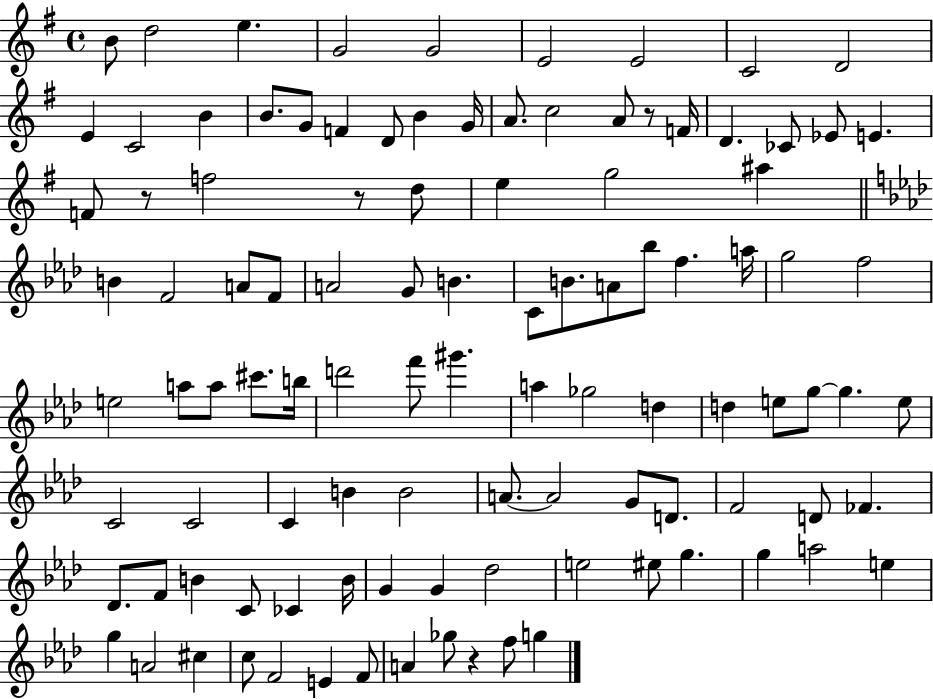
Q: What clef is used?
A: treble